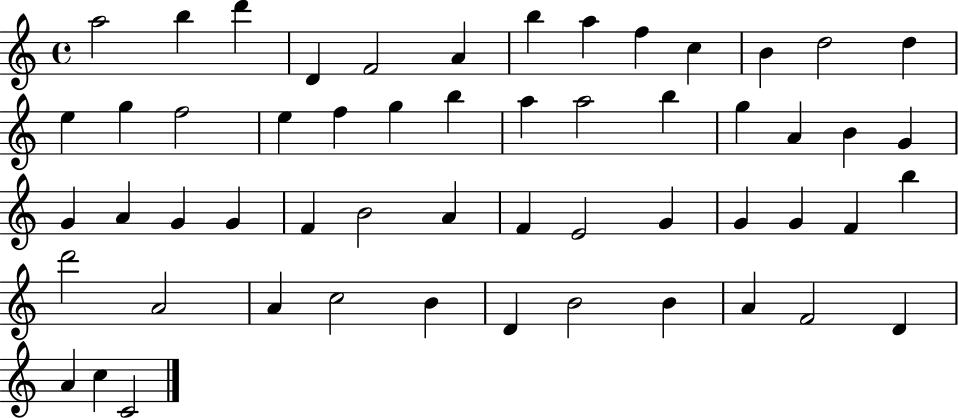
X:1
T:
M:C
L:1/8
K:C
a4 b2 d'2 | D2 F4 A2 | b2 a2 f2 c2 | B2 d4 d2 |
e2 g2 f4 | e2 f2 g2 b2 | a2 a4 b2 | g2 A2 B2 G2 |
G2 A2 G2 G2 | F2 B4 A2 | F2 E4 G2 | G2 G2 F2 b2 |
d'4 A4 | A2 c4 B2 | D2 B4 B2 | A2 F4 D2 |
A2 c2 C4 |]